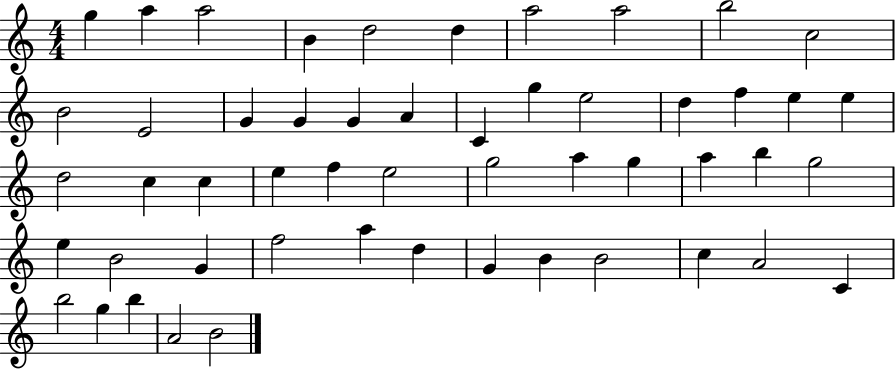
{
  \clef treble
  \numericTimeSignature
  \time 4/4
  \key c \major
  g''4 a''4 a''2 | b'4 d''2 d''4 | a''2 a''2 | b''2 c''2 | \break b'2 e'2 | g'4 g'4 g'4 a'4 | c'4 g''4 e''2 | d''4 f''4 e''4 e''4 | \break d''2 c''4 c''4 | e''4 f''4 e''2 | g''2 a''4 g''4 | a''4 b''4 g''2 | \break e''4 b'2 g'4 | f''2 a''4 d''4 | g'4 b'4 b'2 | c''4 a'2 c'4 | \break b''2 g''4 b''4 | a'2 b'2 | \bar "|."
}